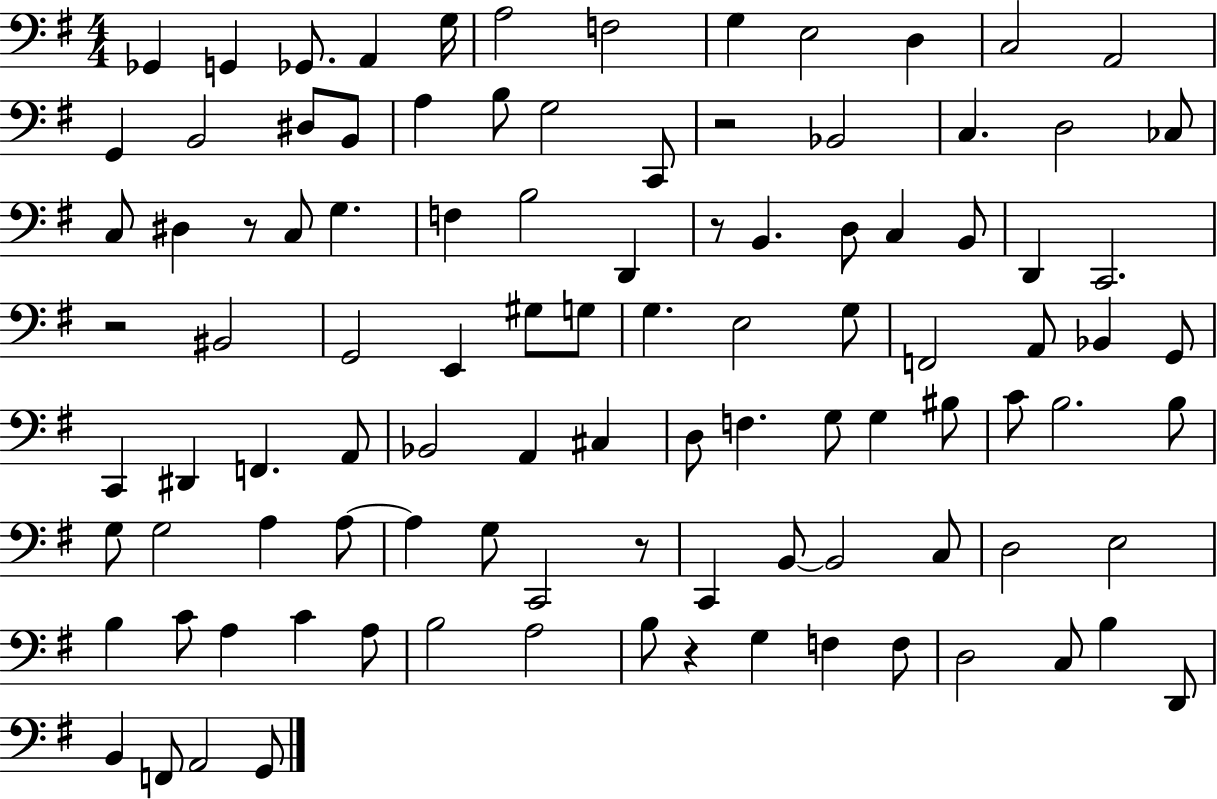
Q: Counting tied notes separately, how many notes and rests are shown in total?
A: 102